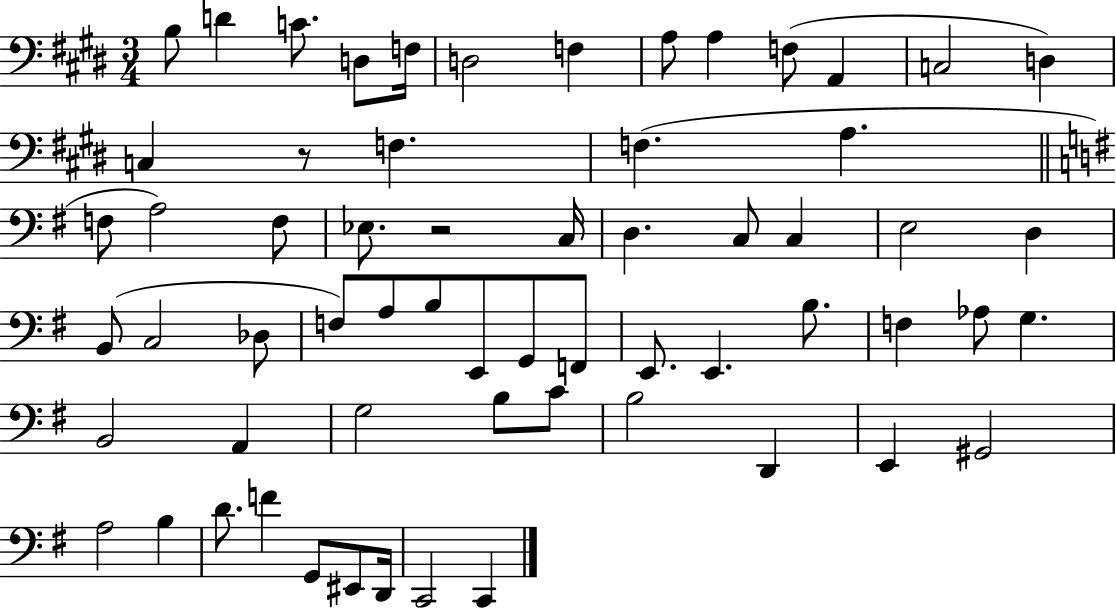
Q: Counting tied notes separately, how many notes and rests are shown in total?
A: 62